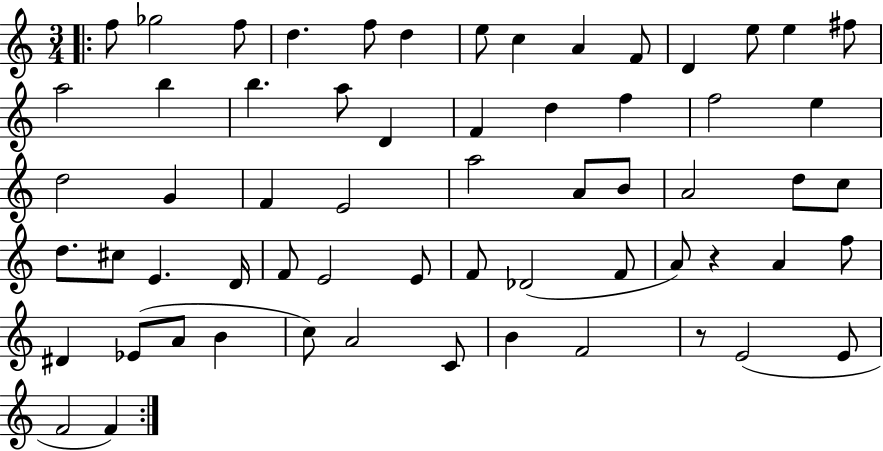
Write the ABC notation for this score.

X:1
T:
M:3/4
L:1/8
K:C
|: f _g4 f | d3 f d2 | e c2 A2 F | D2 e e2 ^f |
a4 b2 | b3 a D2 | F2 d2 f2 | f4 e2 |
d4 G2 | F2 E4 | a4 A B | A4 d c |
d3/2 ^c E3 D/2 | F E4 E | F (_D4 F | A) z2 A2 f |
^D2 (_E A B2 | c) A4 C | B2 F4 | z (E4 E |
F4 F2) :|